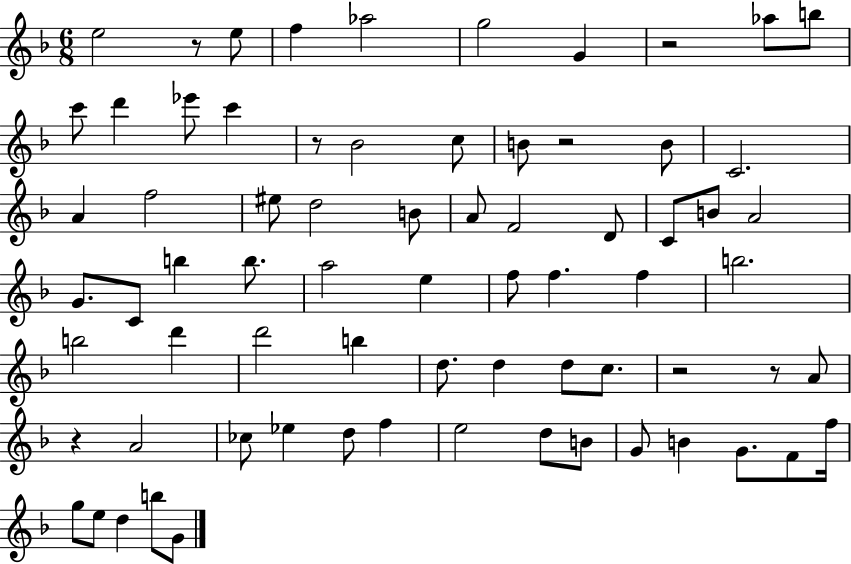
E5/h R/e E5/e F5/q Ab5/h G5/h G4/q R/h Ab5/e B5/e C6/e D6/q Eb6/e C6/q R/e Bb4/h C5/e B4/e R/h B4/e C4/h. A4/q F5/h E#5/e D5/h B4/e A4/e F4/h D4/e C4/e B4/e A4/h G4/e. C4/e B5/q B5/e. A5/h E5/q F5/e F5/q. F5/q B5/h. B5/h D6/q D6/h B5/q D5/e. D5/q D5/e C5/e. R/h R/e A4/e R/q A4/h Cb5/e Eb5/q D5/e F5/q E5/h D5/e B4/e G4/e B4/q G4/e. F4/e F5/s G5/e E5/e D5/q B5/e G4/e